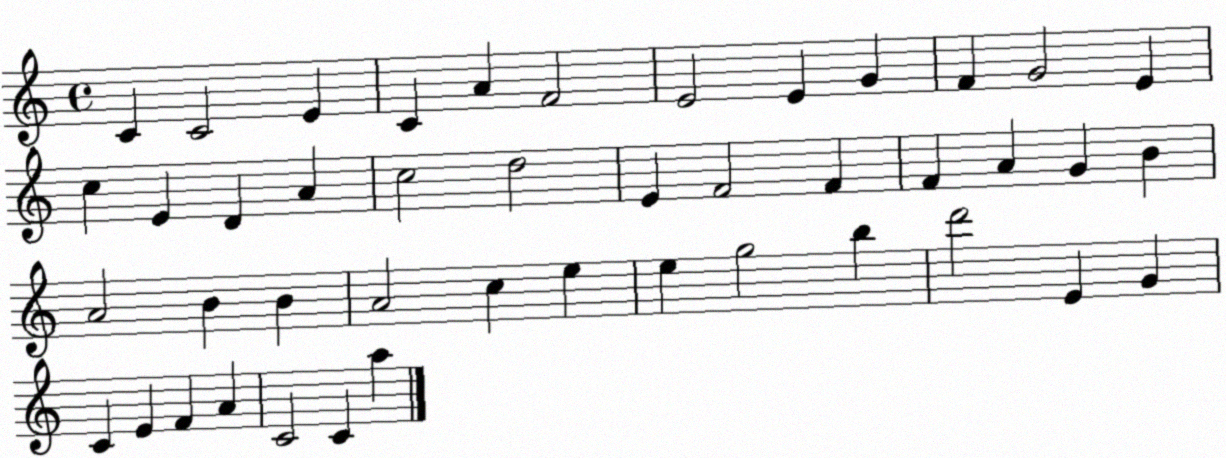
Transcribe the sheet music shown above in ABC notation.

X:1
T:
M:C
L:1/8
K:C
C2 C4 E2 | C2 A2 F4 | E4 E2 G2 | F2 G4 E2 |
c2 E2 D2 A2 | c4 d4 | E2 F4 F2 | F2 A2 G2 B2 |
A4 B2 B2 | A4 c2 e2 | e2 g4 b2 | d'4 E2 G2 |
C2 E2 F2 A2 | C4 C2 a2 |]